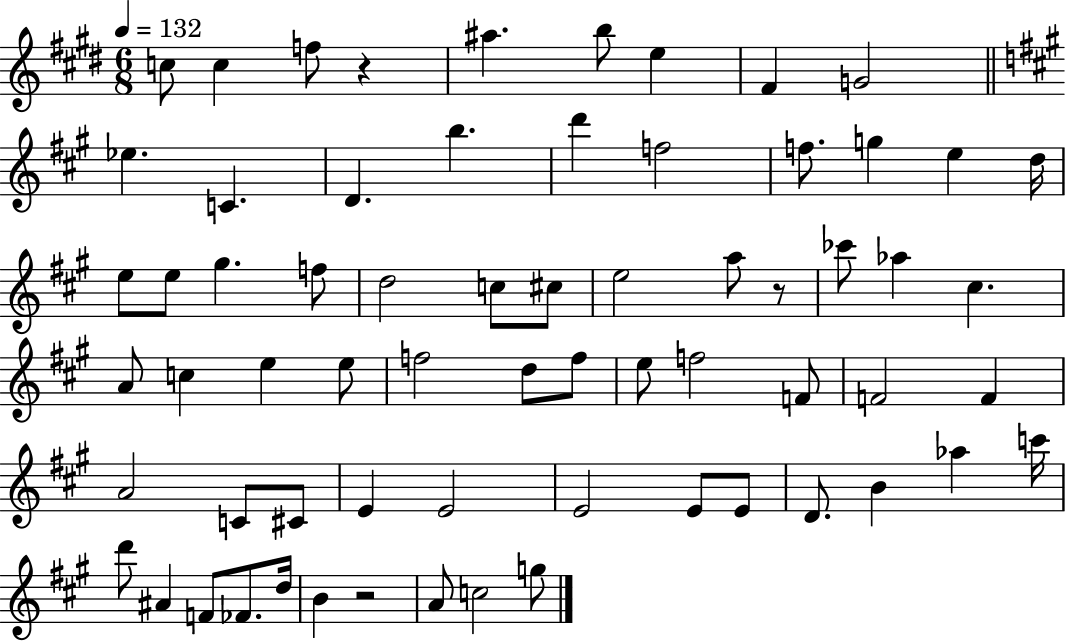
{
  \clef treble
  \numericTimeSignature
  \time 6/8
  \key e \major
  \tempo 4 = 132
  c''8 c''4 f''8 r4 | ais''4. b''8 e''4 | fis'4 g'2 | \bar "||" \break \key a \major ees''4. c'4. | d'4. b''4. | d'''4 f''2 | f''8. g''4 e''4 d''16 | \break e''8 e''8 gis''4. f''8 | d''2 c''8 cis''8 | e''2 a''8 r8 | ces'''8 aes''4 cis''4. | \break a'8 c''4 e''4 e''8 | f''2 d''8 f''8 | e''8 f''2 f'8 | f'2 f'4 | \break a'2 c'8 cis'8 | e'4 e'2 | e'2 e'8 e'8 | d'8. b'4 aes''4 c'''16 | \break d'''8 ais'4 f'8 fes'8. d''16 | b'4 r2 | a'8 c''2 g''8 | \bar "|."
}